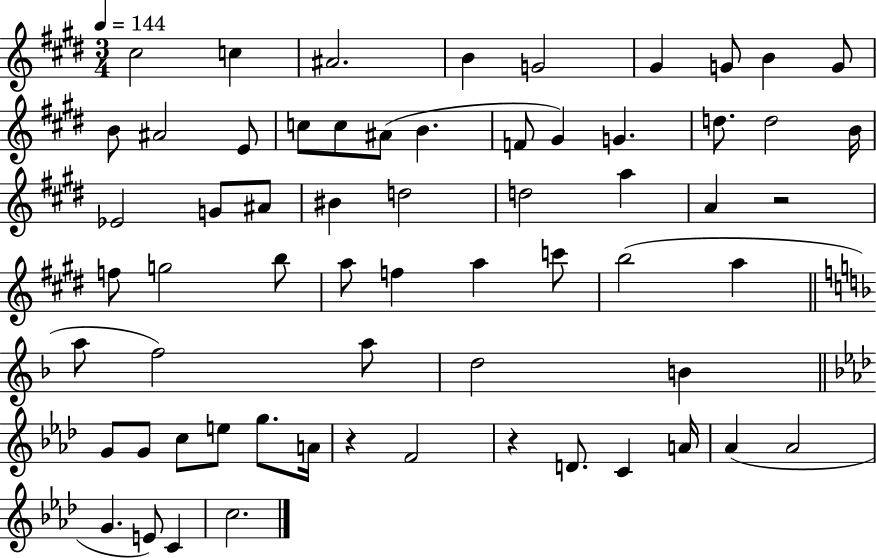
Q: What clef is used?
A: treble